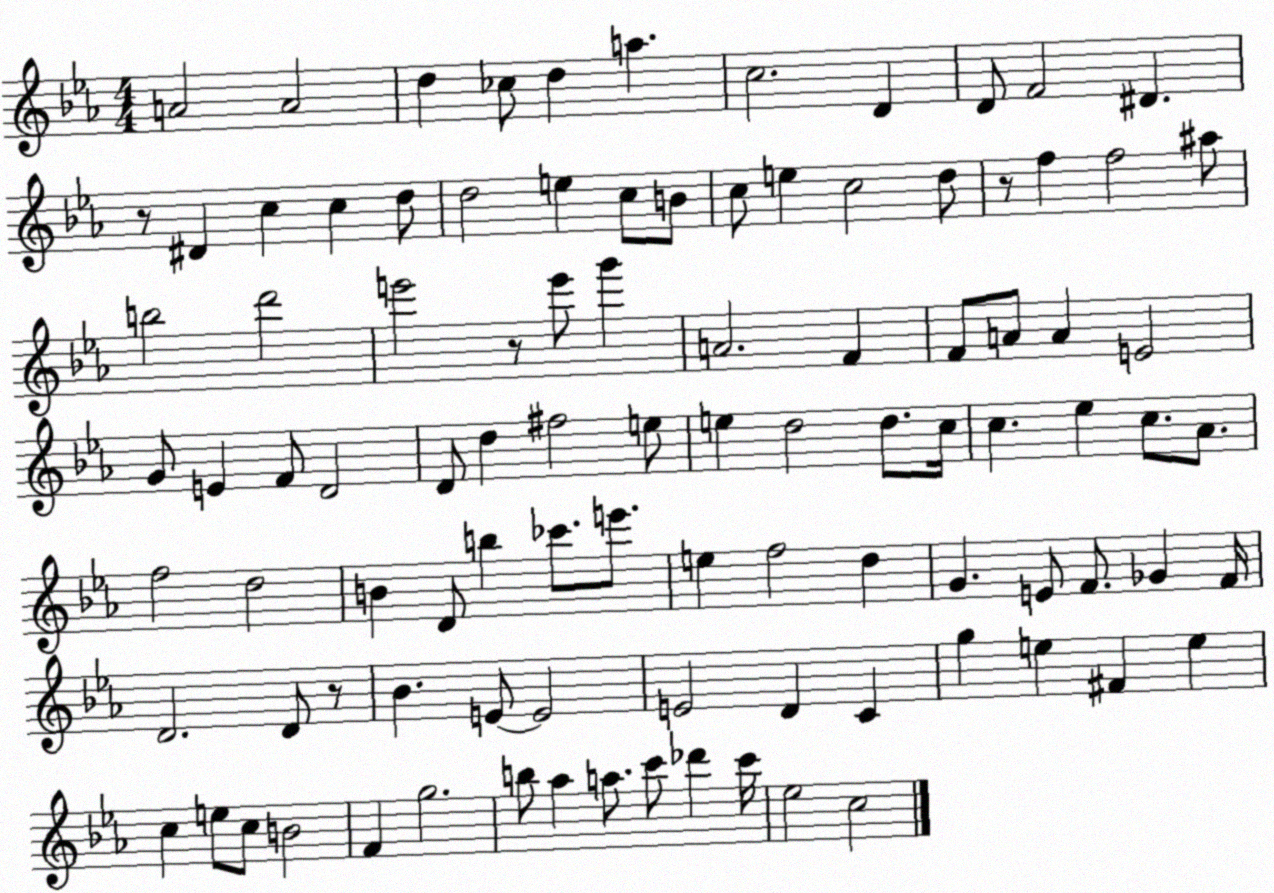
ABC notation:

X:1
T:
M:4/4
L:1/8
K:Eb
=A4 =A4 | d2 _c d2 =a3 | c6 D2 | D F4 ^D3 |
z ^D2 c2 c2 =d | d4 =e2 c =B | c =e2 c4 d | z f2 f4 ^a |
=b4 d'4 | =e'4 z =e' g'2 | =A6 F2 | F =A =A2 =E4 |
G =E2 F D4 | D d2 ^f4 =e | =e2 d4 d3/2 c/2 | c3 e2 c3/2 A3/2 |
f4 d4 | =B2 D =b2 _c'3/2 =e'3/2 | =e2 f4 d2 | G3 =E F3/2 _G2 F/2 |
D6 D z | B3 =E- =E4 | =E4 D2 C2 | g2 =e2 ^F2 =e2 |
c2 =e c =B4 | F2 g6 | =b a2 =a3/2 c' _d'2 c'/2 | e4 c4 |]